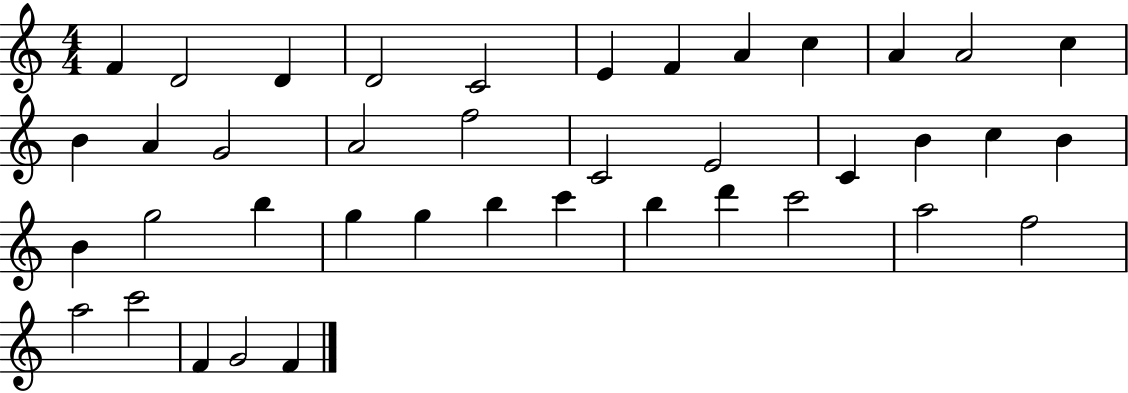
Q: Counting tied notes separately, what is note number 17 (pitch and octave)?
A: F5